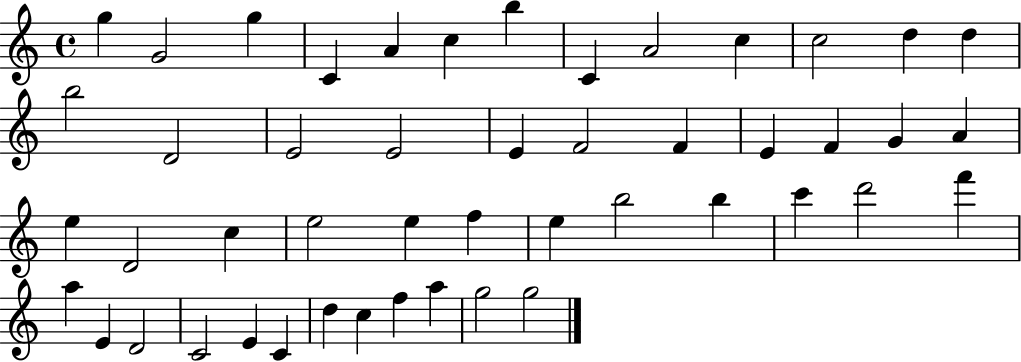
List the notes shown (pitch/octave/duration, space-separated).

G5/q G4/h G5/q C4/q A4/q C5/q B5/q C4/q A4/h C5/q C5/h D5/q D5/q B5/h D4/h E4/h E4/h E4/q F4/h F4/q E4/q F4/q G4/q A4/q E5/q D4/h C5/q E5/h E5/q F5/q E5/q B5/h B5/q C6/q D6/h F6/q A5/q E4/q D4/h C4/h E4/q C4/q D5/q C5/q F5/q A5/q G5/h G5/h